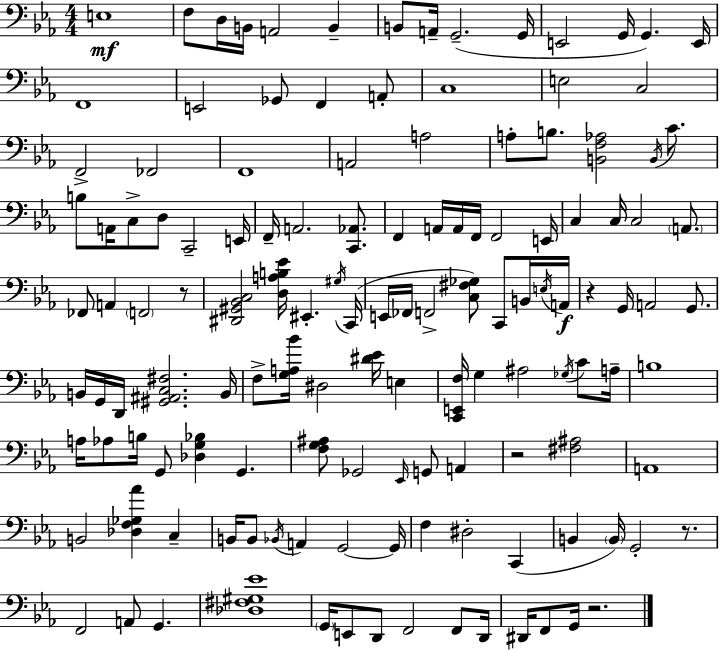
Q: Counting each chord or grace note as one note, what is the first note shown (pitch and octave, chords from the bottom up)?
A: E3